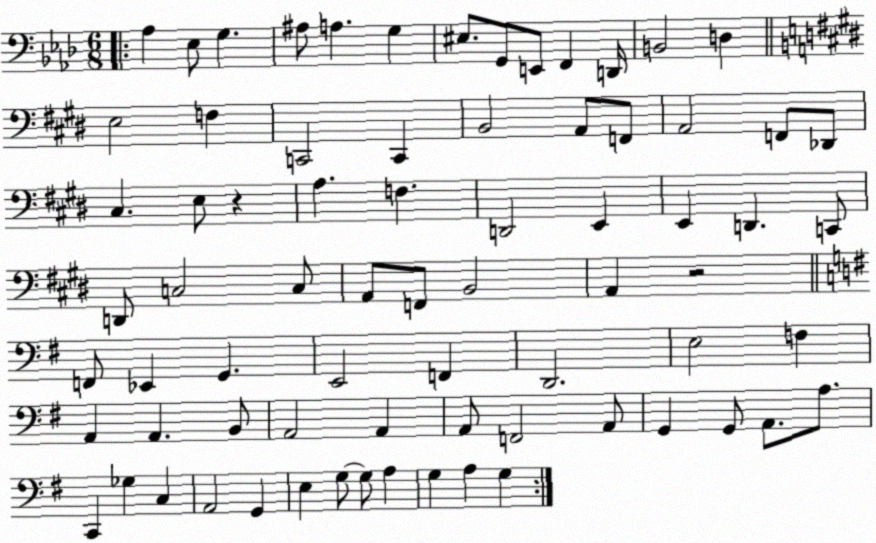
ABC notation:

X:1
T:
M:6/8
L:1/8
K:Ab clef=bass
|: A,2 E, G,3 | ^A, =A,3 G,2 | ^E,3/2 G,, =E,, F,,2 =D,,/2 | =B,,4 =D,2 ||
K:E clef=bass
E,4 =F,2 | =C,,4 =C,,2 | B,,4 A,, =F,, | A,,4 =F,, _D,, |
C,3 E, z2 | A,3 =F,3 | =D,,4 E,,2 | E,,2 =D,,3 =C,, |
=D,, =C,4 =C, | A,, =F,, B,,4 | A,,2 z4 ||
K:Em clef=bass
=F,, _E,,2 G,,3 | E,,4 =F,,2 | D,,6 | E,4 =F,2 |
A,,2 A,,3 B,, | A,,4 A,,2 | A,, =F,,4 A,, | G,,2 G,, A,,3/2 A,3/2 |
C,,2 _G,2 C,2 | A,,4 G,,2 | E,2 G,- G, A,2 | G,2 A,2 G,2 :|